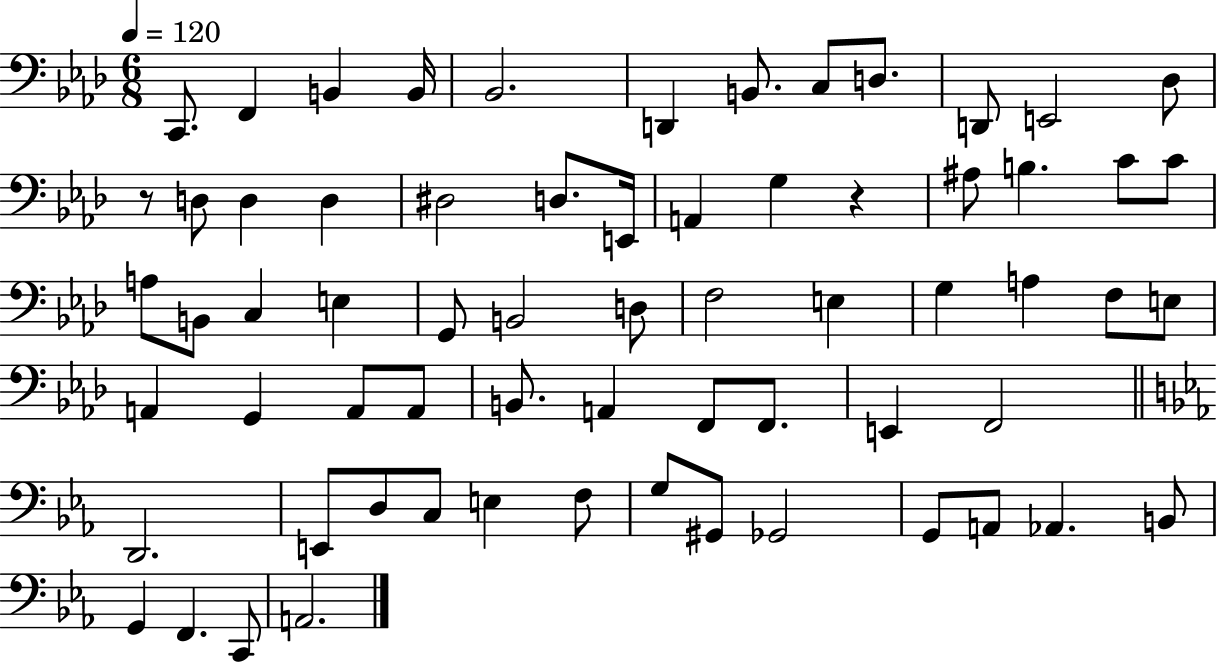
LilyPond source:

{
  \clef bass
  \numericTimeSignature
  \time 6/8
  \key aes \major
  \tempo 4 = 120
  c,8. f,4 b,4 b,16 | bes,2. | d,4 b,8. c8 d8. | d,8 e,2 des8 | \break r8 d8 d4 d4 | dis2 d8. e,16 | a,4 g4 r4 | ais8 b4. c'8 c'8 | \break a8 b,8 c4 e4 | g,8 b,2 d8 | f2 e4 | g4 a4 f8 e8 | \break a,4 g,4 a,8 a,8 | b,8. a,4 f,8 f,8. | e,4 f,2 | \bar "||" \break \key ees \major d,2. | e,8 d8 c8 e4 f8 | g8 gis,8 ges,2 | g,8 a,8 aes,4. b,8 | \break g,4 f,4. c,8 | a,2. | \bar "|."
}